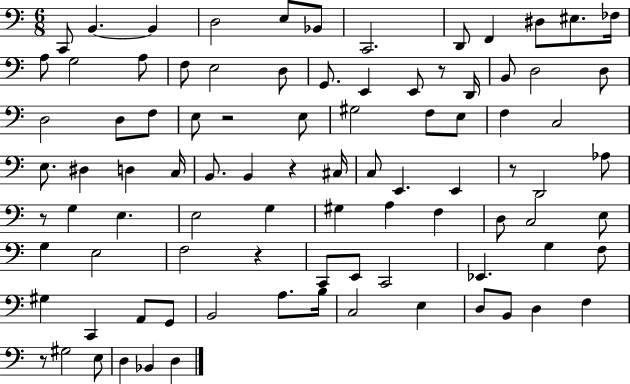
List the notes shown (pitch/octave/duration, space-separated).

C2/e B2/q. B2/q D3/h E3/e Bb2/e C2/h. D2/e F2/q D#3/e E#3/e. Fb3/s A3/e G3/h A3/e F3/e E3/h D3/e G2/e. E2/q E2/e R/e D2/s B2/e D3/h D3/e D3/h D3/e F3/e E3/e R/h E3/e G#3/h F3/e E3/e F3/q C3/h E3/e. D#3/q D3/q C3/s B2/e. B2/q R/q C#3/s C3/e E2/q. E2/q R/e D2/h Ab3/e R/e G3/q E3/q. E3/h G3/q G#3/q A3/q F3/q D3/e C3/h E3/e G3/q E3/h F3/h R/q C2/e E2/e C2/h Eb2/q. G3/q F3/e G#3/q C2/q A2/e G2/e B2/h A3/e. B3/s C3/h E3/q D3/e B2/e D3/q F3/q R/e G#3/h E3/e D3/q Bb2/q D3/q